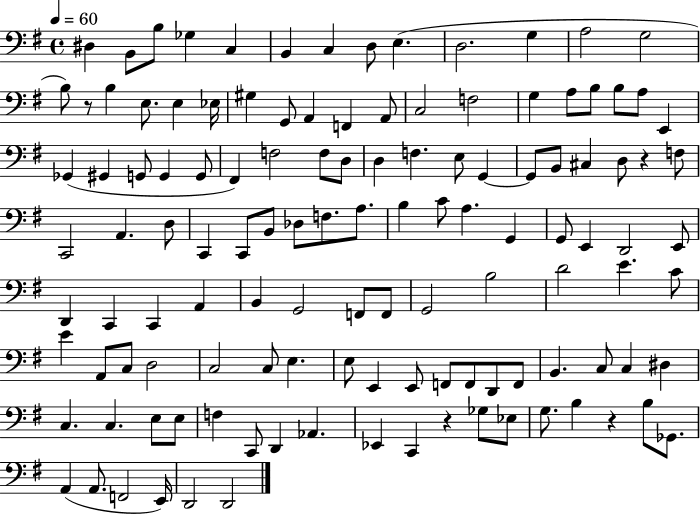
{
  \clef bass
  \time 4/4
  \defaultTimeSignature
  \key g \major
  \tempo 4 = 60
  dis4 b,8 b8 ges4 c4 | b,4 c4 d8 e4.( | d2. g4 | a2 g2 | \break b8) r8 b4 e8. e4 ees16 | gis4 g,8 a,4 f,4 a,8 | c2 f2 | g4 a8 b8 b8 a8 e,4 | \break ges,4( gis,4 g,8 g,4 g,8 | fis,4) f2 f8 d8 | d4 f4. e8 g,4~ | g,8 b,8 cis4 d8 r4 f8 | \break c,2 a,4. d8 | c,4 c,8 b,8 des8 f8. a8. | b4 c'8 a4. g,4 | g,8 e,4 d,2 e,8 | \break d,4 c,4 c,4 a,4 | b,4 g,2 f,8 f,8 | g,2 b2 | d'2 e'4. c'8 | \break e'4 a,8 c8 d2 | c2 c8 e4. | e8 e,4 e,8 f,8 f,8 d,8 f,8 | b,4. c8 c4 dis4 | \break c4. c4. e8 e8 | f4 c,8 d,4 aes,4. | ees,4 c,4 r4 ges8 ees8 | g8. b4 r4 b8 ges,8. | \break a,4( a,8. f,2 e,16) | d,2 d,2 | \bar "|."
}